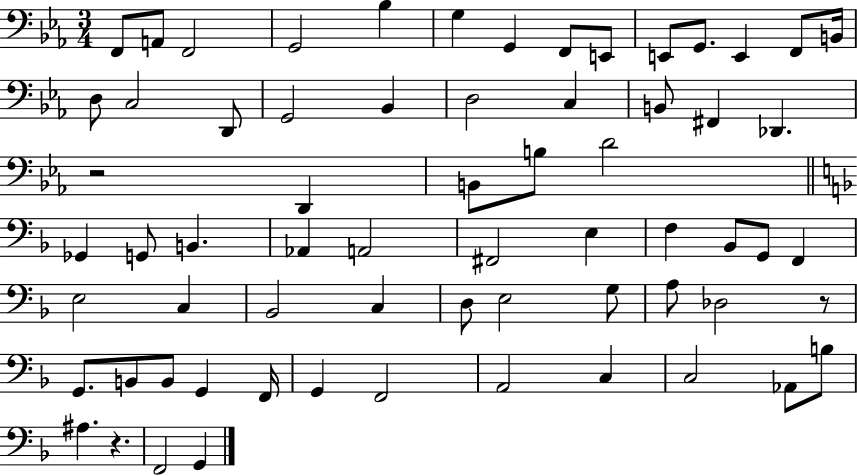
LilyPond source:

{
  \clef bass
  \numericTimeSignature
  \time 3/4
  \key ees \major
  f,8 a,8 f,2 | g,2 bes4 | g4 g,4 f,8 e,8 | e,8 g,8. e,4 f,8 b,16 | \break d8 c2 d,8 | g,2 bes,4 | d2 c4 | b,8 fis,4 des,4. | \break r2 d,4 | b,8 b8 d'2 | \bar "||" \break \key f \major ges,4 g,8 b,4. | aes,4 a,2 | fis,2 e4 | f4 bes,8 g,8 f,4 | \break e2 c4 | bes,2 c4 | d8 e2 g8 | a8 des2 r8 | \break g,8. b,8 b,8 g,4 f,16 | g,4 f,2 | a,2 c4 | c2 aes,8 b8 | \break ais4. r4. | f,2 g,4 | \bar "|."
}